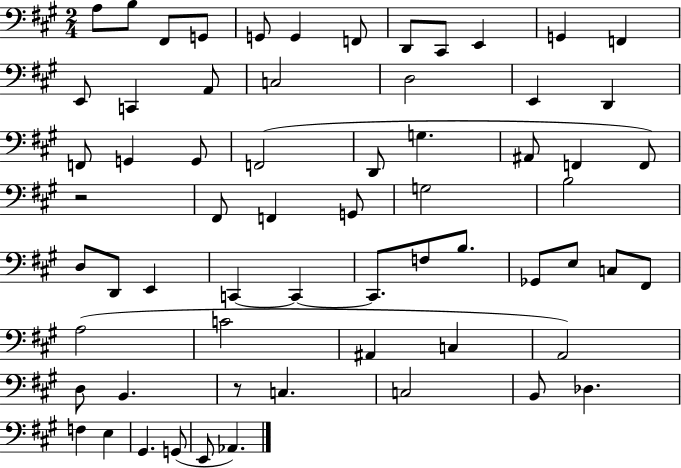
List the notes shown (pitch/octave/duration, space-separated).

A3/e B3/e F#2/e G2/e G2/e G2/q F2/e D2/e C#2/e E2/q G2/q F2/q E2/e C2/q A2/e C3/h D3/h E2/q D2/q F2/e G2/q G2/e F2/h D2/e G3/q. A#2/e F2/q F2/e R/h F#2/e F2/q G2/e G3/h B3/h D3/e D2/e E2/q C2/q C2/q C2/e. F3/e B3/e. Gb2/e E3/e C3/e F#2/e A3/h C4/h A#2/q C3/q A2/h D3/e B2/q. R/e C3/q. C3/h B2/e Db3/q. F3/q E3/q G#2/q. G2/e E2/e Ab2/q.